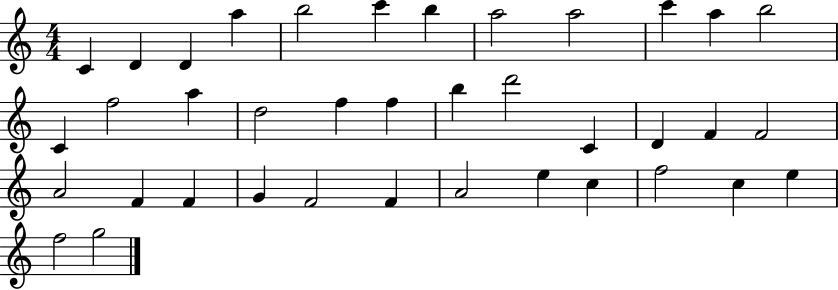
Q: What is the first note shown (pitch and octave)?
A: C4